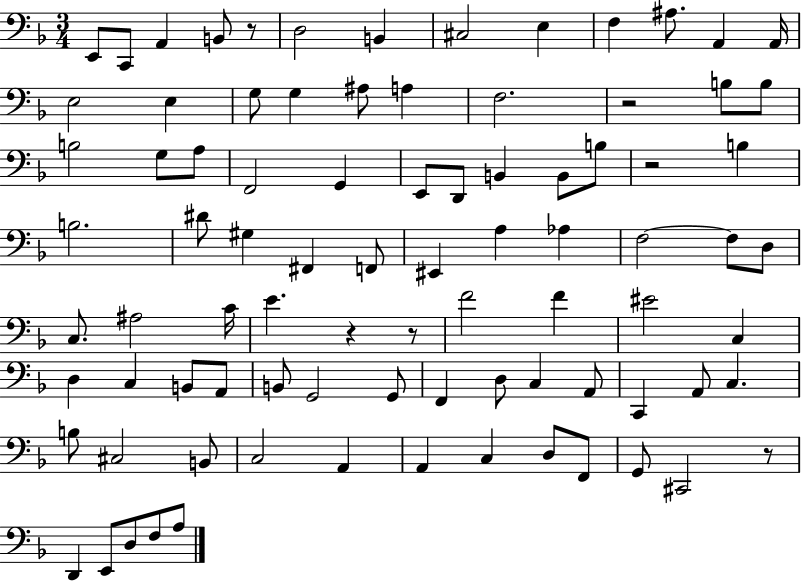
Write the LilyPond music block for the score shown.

{
  \clef bass
  \numericTimeSignature
  \time 3/4
  \key f \major
  e,8 c,8 a,4 b,8 r8 | d2 b,4 | cis2 e4 | f4 ais8. a,4 a,16 | \break e2 e4 | g8 g4 ais8 a4 | f2. | r2 b8 b8 | \break b2 g8 a8 | f,2 g,4 | e,8 d,8 b,4 b,8 b8 | r2 b4 | \break b2. | dis'8 gis4 fis,4 f,8 | eis,4 a4 aes4 | f2~ f8 d8 | \break c8. ais2 c'16 | e'4. r4 r8 | f'2 f'4 | eis'2 c4 | \break d4 c4 b,8 a,8 | b,8 g,2 g,8 | f,4 d8 c4 a,8 | c,4 a,8 c4. | \break b8 cis2 b,8 | c2 a,4 | a,4 c4 d8 f,8 | g,8 cis,2 r8 | \break d,4 e,8 d8 f8 a8 | \bar "|."
}